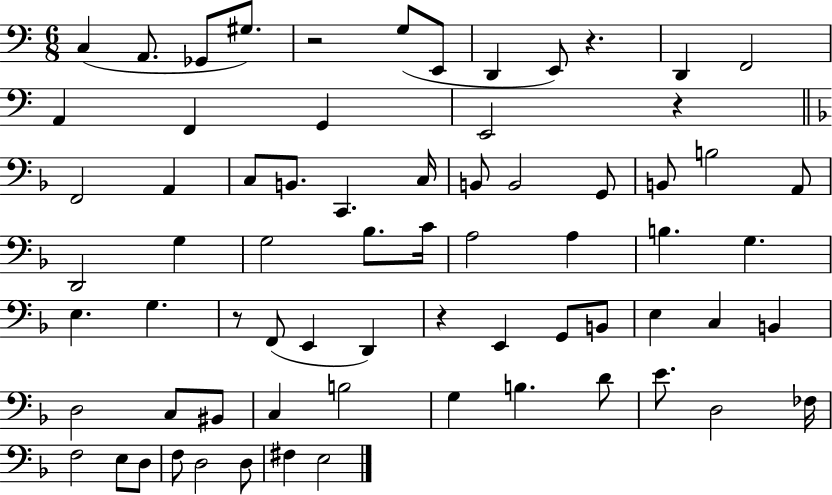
C3/q A2/e. Gb2/e G#3/e. R/h G3/e E2/e D2/q E2/e R/q. D2/q F2/h A2/q F2/q G2/q E2/h R/q F2/h A2/q C3/e B2/e. C2/q. C3/s B2/e B2/h G2/e B2/e B3/h A2/e D2/h G3/q G3/h Bb3/e. C4/s A3/h A3/q B3/q. G3/q. E3/q. G3/q. R/e F2/e E2/q D2/q R/q E2/q G2/e B2/e E3/q C3/q B2/q D3/h C3/e B#2/e C3/q B3/h G3/q B3/q. D4/e E4/e. D3/h Fb3/s F3/h E3/e D3/e F3/e D3/h D3/e F#3/q E3/h